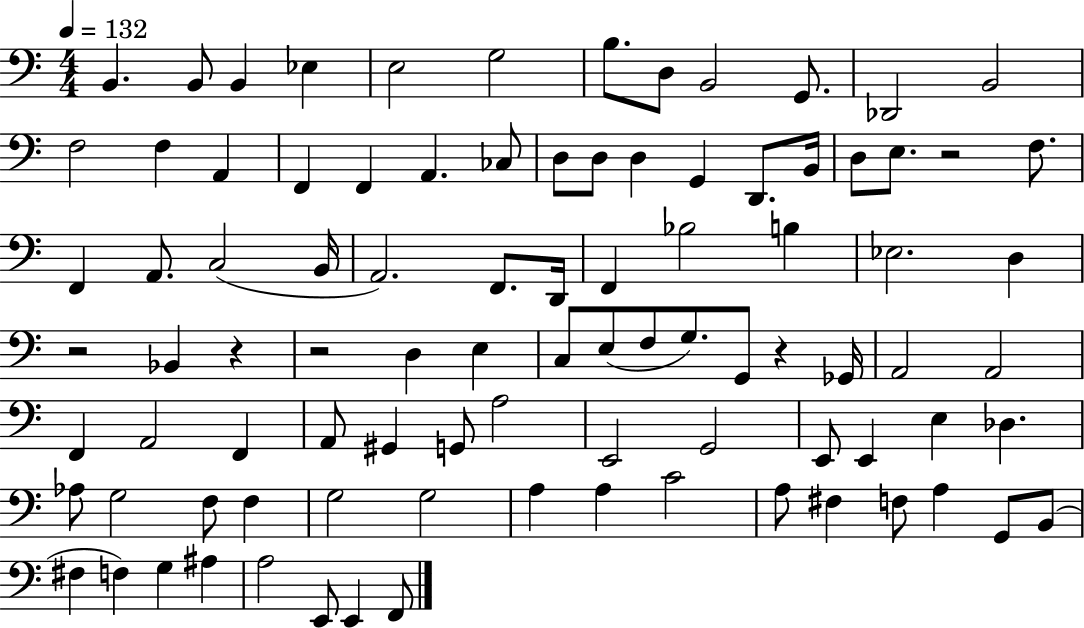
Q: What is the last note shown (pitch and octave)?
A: F2